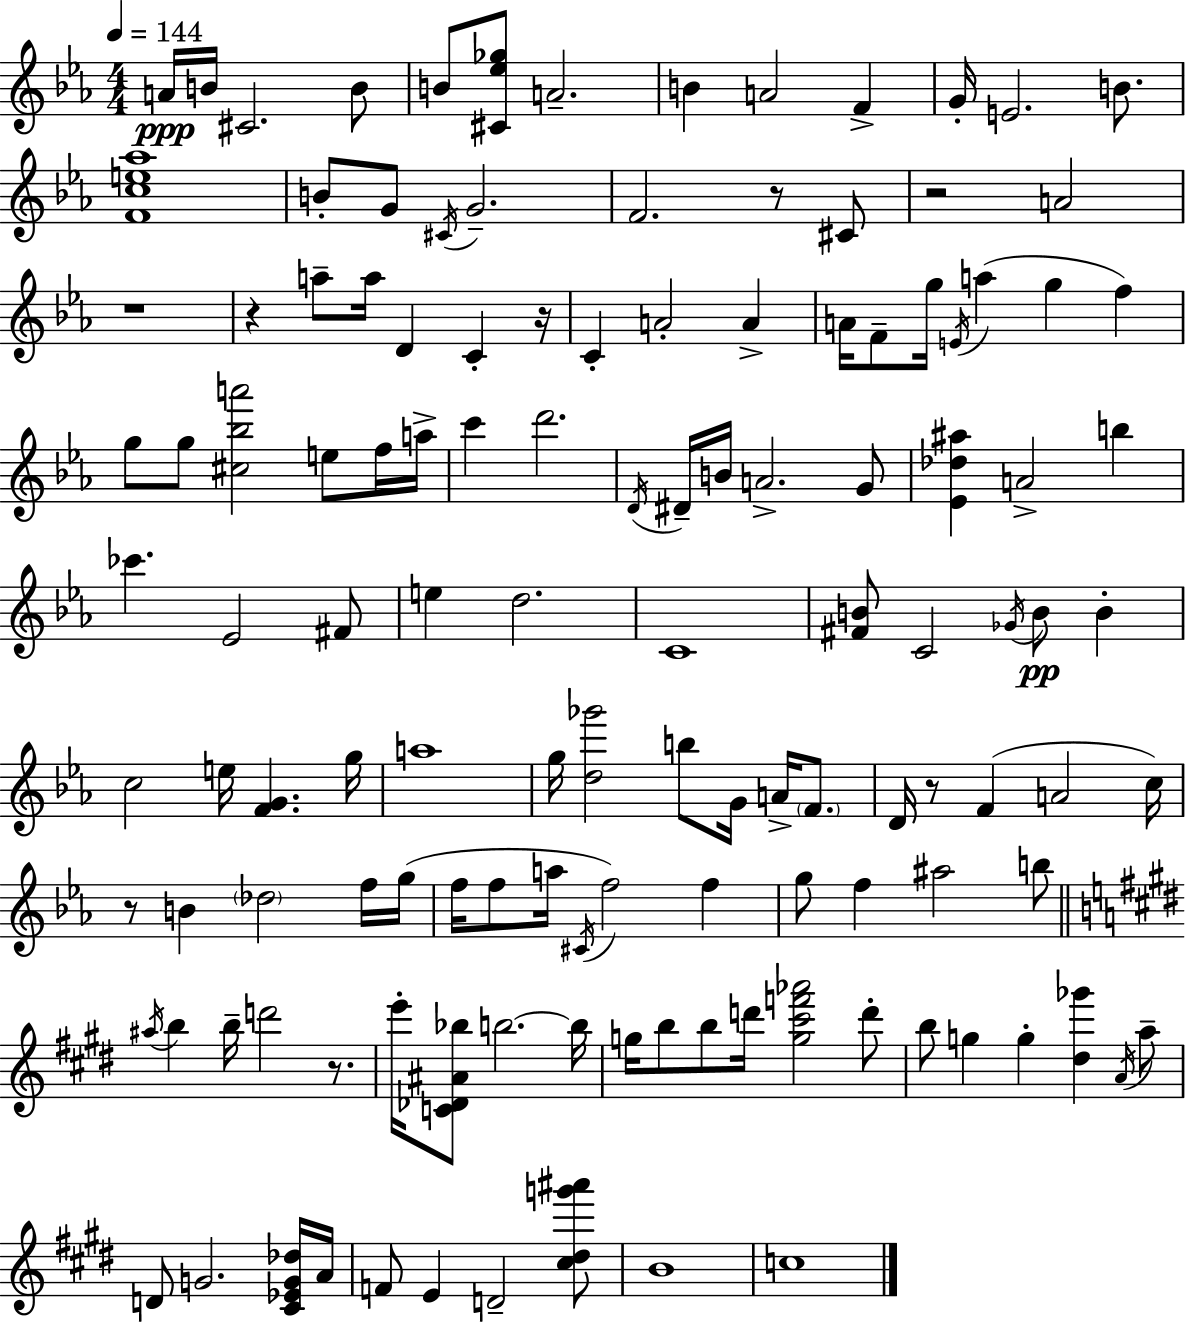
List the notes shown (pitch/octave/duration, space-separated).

A4/s B4/s C#4/h. B4/e B4/e [C#4,Eb5,Gb5]/e A4/h. B4/q A4/h F4/q G4/s E4/h. B4/e. [F4,C5,E5,Ab5]/w B4/e G4/e {C#4/s} G4/h. F4/h. R/e C#4/e R/h A4/h R/w R/q A5/e A5/s D4/q C4/q R/s C4/q A4/h A4/q A4/s F4/e G5/s {E4/s} A5/q G5/q F5/q G5/e G5/e [C#5,Bb5,A6]/h E5/e F5/s A5/s C6/q D6/h. {D4/s} D#4/s B4/s A4/h. G4/e [Eb4,Db5,A#5]/q A4/h B5/q Cb6/q. Eb4/h F#4/e E5/q D5/h. C4/w [F#4,B4]/e C4/h {Gb4/s} B4/e B4/q C5/h E5/s [F4,G4]/q. G5/s A5/w G5/s [D5,Gb6]/h B5/e G4/s A4/s F4/e. D4/s R/e F4/q A4/h C5/s R/e B4/q Db5/h F5/s G5/s F5/s F5/e A5/s {C#4/s} F5/h F5/q G5/e F5/q A#5/h B5/e {A#5/s} B5/q B5/s D6/h R/e. E6/s [C4,Db4,A#4,Bb5]/e B5/h. B5/s G5/s B5/e B5/e D6/s [G5,C#6,F6,Ab6]/h D6/e B5/e G5/q G5/q [D#5,Gb6]/q {A4/s} A5/e D4/e G4/h. [C#4,Eb4,G4,Db5]/s A4/s F4/e E4/q D4/h [C#5,D#5,G6,A#6]/e B4/w C5/w